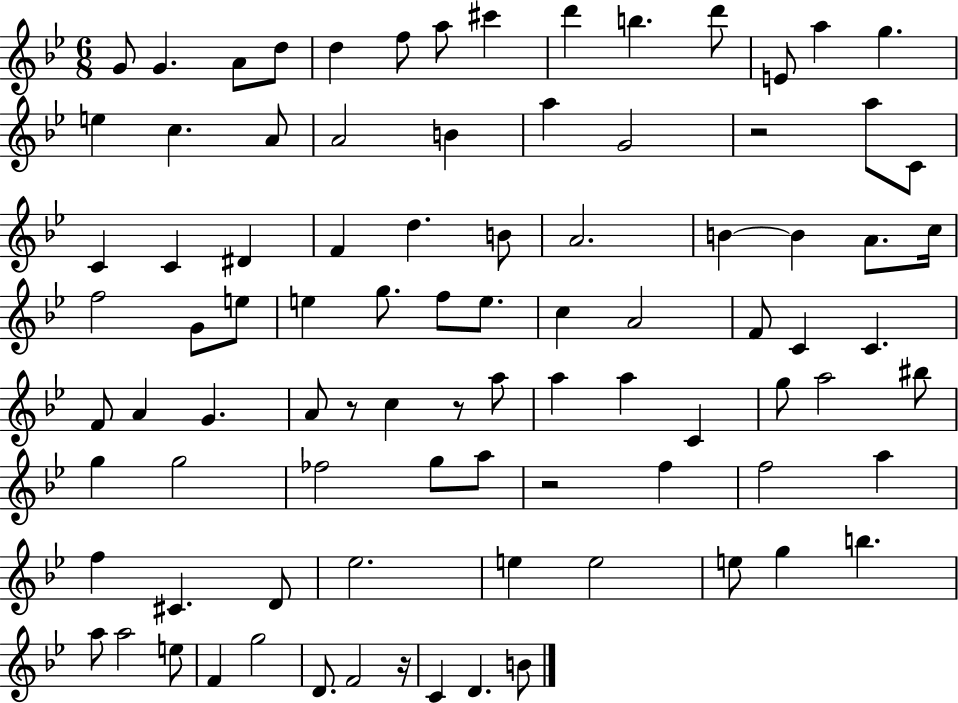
{
  \clef treble
  \numericTimeSignature
  \time 6/8
  \key bes \major
  g'8 g'4. a'8 d''8 | d''4 f''8 a''8 cis'''4 | d'''4 b''4. d'''8 | e'8 a''4 g''4. | \break e''4 c''4. a'8 | a'2 b'4 | a''4 g'2 | r2 a''8 c'8 | \break c'4 c'4 dis'4 | f'4 d''4. b'8 | a'2. | b'4~ b'4 a'8. c''16 | \break f''2 g'8 e''8 | e''4 g''8. f''8 e''8. | c''4 a'2 | f'8 c'4 c'4. | \break f'8 a'4 g'4. | a'8 r8 c''4 r8 a''8 | a''4 a''4 c'4 | g''8 a''2 bis''8 | \break g''4 g''2 | fes''2 g''8 a''8 | r2 f''4 | f''2 a''4 | \break f''4 cis'4. d'8 | ees''2. | e''4 e''2 | e''8 g''4 b''4. | \break a''8 a''2 e''8 | f'4 g''2 | d'8. f'2 r16 | c'4 d'4. b'8 | \break \bar "|."
}